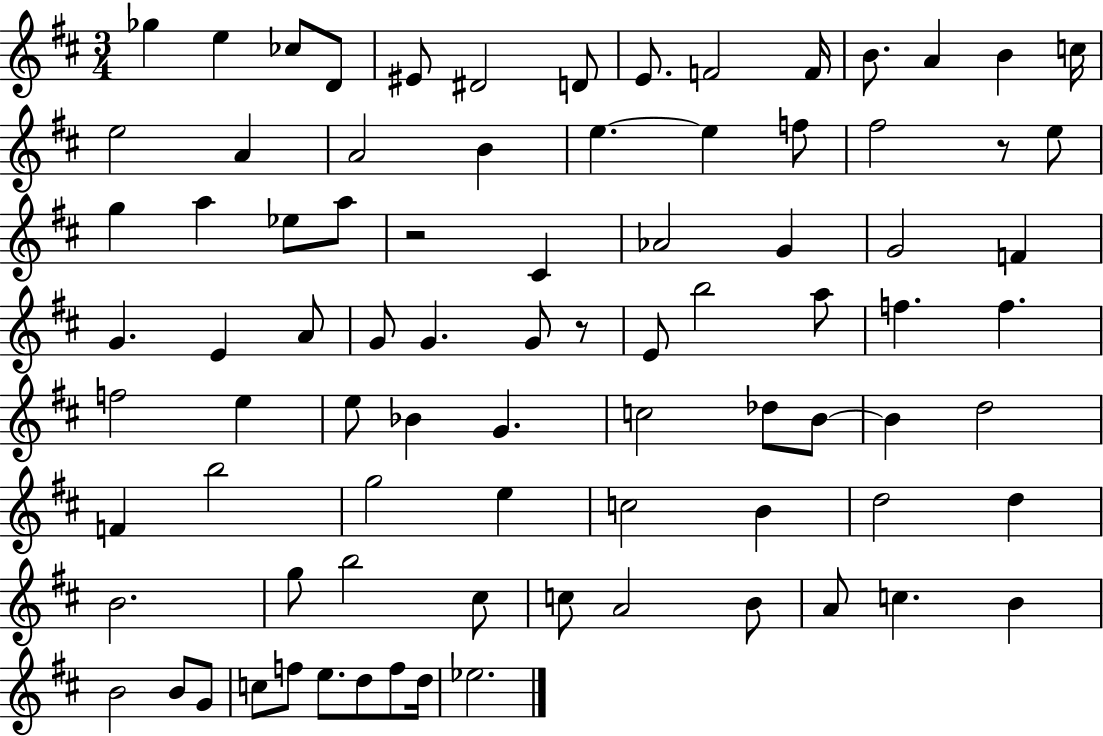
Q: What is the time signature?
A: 3/4